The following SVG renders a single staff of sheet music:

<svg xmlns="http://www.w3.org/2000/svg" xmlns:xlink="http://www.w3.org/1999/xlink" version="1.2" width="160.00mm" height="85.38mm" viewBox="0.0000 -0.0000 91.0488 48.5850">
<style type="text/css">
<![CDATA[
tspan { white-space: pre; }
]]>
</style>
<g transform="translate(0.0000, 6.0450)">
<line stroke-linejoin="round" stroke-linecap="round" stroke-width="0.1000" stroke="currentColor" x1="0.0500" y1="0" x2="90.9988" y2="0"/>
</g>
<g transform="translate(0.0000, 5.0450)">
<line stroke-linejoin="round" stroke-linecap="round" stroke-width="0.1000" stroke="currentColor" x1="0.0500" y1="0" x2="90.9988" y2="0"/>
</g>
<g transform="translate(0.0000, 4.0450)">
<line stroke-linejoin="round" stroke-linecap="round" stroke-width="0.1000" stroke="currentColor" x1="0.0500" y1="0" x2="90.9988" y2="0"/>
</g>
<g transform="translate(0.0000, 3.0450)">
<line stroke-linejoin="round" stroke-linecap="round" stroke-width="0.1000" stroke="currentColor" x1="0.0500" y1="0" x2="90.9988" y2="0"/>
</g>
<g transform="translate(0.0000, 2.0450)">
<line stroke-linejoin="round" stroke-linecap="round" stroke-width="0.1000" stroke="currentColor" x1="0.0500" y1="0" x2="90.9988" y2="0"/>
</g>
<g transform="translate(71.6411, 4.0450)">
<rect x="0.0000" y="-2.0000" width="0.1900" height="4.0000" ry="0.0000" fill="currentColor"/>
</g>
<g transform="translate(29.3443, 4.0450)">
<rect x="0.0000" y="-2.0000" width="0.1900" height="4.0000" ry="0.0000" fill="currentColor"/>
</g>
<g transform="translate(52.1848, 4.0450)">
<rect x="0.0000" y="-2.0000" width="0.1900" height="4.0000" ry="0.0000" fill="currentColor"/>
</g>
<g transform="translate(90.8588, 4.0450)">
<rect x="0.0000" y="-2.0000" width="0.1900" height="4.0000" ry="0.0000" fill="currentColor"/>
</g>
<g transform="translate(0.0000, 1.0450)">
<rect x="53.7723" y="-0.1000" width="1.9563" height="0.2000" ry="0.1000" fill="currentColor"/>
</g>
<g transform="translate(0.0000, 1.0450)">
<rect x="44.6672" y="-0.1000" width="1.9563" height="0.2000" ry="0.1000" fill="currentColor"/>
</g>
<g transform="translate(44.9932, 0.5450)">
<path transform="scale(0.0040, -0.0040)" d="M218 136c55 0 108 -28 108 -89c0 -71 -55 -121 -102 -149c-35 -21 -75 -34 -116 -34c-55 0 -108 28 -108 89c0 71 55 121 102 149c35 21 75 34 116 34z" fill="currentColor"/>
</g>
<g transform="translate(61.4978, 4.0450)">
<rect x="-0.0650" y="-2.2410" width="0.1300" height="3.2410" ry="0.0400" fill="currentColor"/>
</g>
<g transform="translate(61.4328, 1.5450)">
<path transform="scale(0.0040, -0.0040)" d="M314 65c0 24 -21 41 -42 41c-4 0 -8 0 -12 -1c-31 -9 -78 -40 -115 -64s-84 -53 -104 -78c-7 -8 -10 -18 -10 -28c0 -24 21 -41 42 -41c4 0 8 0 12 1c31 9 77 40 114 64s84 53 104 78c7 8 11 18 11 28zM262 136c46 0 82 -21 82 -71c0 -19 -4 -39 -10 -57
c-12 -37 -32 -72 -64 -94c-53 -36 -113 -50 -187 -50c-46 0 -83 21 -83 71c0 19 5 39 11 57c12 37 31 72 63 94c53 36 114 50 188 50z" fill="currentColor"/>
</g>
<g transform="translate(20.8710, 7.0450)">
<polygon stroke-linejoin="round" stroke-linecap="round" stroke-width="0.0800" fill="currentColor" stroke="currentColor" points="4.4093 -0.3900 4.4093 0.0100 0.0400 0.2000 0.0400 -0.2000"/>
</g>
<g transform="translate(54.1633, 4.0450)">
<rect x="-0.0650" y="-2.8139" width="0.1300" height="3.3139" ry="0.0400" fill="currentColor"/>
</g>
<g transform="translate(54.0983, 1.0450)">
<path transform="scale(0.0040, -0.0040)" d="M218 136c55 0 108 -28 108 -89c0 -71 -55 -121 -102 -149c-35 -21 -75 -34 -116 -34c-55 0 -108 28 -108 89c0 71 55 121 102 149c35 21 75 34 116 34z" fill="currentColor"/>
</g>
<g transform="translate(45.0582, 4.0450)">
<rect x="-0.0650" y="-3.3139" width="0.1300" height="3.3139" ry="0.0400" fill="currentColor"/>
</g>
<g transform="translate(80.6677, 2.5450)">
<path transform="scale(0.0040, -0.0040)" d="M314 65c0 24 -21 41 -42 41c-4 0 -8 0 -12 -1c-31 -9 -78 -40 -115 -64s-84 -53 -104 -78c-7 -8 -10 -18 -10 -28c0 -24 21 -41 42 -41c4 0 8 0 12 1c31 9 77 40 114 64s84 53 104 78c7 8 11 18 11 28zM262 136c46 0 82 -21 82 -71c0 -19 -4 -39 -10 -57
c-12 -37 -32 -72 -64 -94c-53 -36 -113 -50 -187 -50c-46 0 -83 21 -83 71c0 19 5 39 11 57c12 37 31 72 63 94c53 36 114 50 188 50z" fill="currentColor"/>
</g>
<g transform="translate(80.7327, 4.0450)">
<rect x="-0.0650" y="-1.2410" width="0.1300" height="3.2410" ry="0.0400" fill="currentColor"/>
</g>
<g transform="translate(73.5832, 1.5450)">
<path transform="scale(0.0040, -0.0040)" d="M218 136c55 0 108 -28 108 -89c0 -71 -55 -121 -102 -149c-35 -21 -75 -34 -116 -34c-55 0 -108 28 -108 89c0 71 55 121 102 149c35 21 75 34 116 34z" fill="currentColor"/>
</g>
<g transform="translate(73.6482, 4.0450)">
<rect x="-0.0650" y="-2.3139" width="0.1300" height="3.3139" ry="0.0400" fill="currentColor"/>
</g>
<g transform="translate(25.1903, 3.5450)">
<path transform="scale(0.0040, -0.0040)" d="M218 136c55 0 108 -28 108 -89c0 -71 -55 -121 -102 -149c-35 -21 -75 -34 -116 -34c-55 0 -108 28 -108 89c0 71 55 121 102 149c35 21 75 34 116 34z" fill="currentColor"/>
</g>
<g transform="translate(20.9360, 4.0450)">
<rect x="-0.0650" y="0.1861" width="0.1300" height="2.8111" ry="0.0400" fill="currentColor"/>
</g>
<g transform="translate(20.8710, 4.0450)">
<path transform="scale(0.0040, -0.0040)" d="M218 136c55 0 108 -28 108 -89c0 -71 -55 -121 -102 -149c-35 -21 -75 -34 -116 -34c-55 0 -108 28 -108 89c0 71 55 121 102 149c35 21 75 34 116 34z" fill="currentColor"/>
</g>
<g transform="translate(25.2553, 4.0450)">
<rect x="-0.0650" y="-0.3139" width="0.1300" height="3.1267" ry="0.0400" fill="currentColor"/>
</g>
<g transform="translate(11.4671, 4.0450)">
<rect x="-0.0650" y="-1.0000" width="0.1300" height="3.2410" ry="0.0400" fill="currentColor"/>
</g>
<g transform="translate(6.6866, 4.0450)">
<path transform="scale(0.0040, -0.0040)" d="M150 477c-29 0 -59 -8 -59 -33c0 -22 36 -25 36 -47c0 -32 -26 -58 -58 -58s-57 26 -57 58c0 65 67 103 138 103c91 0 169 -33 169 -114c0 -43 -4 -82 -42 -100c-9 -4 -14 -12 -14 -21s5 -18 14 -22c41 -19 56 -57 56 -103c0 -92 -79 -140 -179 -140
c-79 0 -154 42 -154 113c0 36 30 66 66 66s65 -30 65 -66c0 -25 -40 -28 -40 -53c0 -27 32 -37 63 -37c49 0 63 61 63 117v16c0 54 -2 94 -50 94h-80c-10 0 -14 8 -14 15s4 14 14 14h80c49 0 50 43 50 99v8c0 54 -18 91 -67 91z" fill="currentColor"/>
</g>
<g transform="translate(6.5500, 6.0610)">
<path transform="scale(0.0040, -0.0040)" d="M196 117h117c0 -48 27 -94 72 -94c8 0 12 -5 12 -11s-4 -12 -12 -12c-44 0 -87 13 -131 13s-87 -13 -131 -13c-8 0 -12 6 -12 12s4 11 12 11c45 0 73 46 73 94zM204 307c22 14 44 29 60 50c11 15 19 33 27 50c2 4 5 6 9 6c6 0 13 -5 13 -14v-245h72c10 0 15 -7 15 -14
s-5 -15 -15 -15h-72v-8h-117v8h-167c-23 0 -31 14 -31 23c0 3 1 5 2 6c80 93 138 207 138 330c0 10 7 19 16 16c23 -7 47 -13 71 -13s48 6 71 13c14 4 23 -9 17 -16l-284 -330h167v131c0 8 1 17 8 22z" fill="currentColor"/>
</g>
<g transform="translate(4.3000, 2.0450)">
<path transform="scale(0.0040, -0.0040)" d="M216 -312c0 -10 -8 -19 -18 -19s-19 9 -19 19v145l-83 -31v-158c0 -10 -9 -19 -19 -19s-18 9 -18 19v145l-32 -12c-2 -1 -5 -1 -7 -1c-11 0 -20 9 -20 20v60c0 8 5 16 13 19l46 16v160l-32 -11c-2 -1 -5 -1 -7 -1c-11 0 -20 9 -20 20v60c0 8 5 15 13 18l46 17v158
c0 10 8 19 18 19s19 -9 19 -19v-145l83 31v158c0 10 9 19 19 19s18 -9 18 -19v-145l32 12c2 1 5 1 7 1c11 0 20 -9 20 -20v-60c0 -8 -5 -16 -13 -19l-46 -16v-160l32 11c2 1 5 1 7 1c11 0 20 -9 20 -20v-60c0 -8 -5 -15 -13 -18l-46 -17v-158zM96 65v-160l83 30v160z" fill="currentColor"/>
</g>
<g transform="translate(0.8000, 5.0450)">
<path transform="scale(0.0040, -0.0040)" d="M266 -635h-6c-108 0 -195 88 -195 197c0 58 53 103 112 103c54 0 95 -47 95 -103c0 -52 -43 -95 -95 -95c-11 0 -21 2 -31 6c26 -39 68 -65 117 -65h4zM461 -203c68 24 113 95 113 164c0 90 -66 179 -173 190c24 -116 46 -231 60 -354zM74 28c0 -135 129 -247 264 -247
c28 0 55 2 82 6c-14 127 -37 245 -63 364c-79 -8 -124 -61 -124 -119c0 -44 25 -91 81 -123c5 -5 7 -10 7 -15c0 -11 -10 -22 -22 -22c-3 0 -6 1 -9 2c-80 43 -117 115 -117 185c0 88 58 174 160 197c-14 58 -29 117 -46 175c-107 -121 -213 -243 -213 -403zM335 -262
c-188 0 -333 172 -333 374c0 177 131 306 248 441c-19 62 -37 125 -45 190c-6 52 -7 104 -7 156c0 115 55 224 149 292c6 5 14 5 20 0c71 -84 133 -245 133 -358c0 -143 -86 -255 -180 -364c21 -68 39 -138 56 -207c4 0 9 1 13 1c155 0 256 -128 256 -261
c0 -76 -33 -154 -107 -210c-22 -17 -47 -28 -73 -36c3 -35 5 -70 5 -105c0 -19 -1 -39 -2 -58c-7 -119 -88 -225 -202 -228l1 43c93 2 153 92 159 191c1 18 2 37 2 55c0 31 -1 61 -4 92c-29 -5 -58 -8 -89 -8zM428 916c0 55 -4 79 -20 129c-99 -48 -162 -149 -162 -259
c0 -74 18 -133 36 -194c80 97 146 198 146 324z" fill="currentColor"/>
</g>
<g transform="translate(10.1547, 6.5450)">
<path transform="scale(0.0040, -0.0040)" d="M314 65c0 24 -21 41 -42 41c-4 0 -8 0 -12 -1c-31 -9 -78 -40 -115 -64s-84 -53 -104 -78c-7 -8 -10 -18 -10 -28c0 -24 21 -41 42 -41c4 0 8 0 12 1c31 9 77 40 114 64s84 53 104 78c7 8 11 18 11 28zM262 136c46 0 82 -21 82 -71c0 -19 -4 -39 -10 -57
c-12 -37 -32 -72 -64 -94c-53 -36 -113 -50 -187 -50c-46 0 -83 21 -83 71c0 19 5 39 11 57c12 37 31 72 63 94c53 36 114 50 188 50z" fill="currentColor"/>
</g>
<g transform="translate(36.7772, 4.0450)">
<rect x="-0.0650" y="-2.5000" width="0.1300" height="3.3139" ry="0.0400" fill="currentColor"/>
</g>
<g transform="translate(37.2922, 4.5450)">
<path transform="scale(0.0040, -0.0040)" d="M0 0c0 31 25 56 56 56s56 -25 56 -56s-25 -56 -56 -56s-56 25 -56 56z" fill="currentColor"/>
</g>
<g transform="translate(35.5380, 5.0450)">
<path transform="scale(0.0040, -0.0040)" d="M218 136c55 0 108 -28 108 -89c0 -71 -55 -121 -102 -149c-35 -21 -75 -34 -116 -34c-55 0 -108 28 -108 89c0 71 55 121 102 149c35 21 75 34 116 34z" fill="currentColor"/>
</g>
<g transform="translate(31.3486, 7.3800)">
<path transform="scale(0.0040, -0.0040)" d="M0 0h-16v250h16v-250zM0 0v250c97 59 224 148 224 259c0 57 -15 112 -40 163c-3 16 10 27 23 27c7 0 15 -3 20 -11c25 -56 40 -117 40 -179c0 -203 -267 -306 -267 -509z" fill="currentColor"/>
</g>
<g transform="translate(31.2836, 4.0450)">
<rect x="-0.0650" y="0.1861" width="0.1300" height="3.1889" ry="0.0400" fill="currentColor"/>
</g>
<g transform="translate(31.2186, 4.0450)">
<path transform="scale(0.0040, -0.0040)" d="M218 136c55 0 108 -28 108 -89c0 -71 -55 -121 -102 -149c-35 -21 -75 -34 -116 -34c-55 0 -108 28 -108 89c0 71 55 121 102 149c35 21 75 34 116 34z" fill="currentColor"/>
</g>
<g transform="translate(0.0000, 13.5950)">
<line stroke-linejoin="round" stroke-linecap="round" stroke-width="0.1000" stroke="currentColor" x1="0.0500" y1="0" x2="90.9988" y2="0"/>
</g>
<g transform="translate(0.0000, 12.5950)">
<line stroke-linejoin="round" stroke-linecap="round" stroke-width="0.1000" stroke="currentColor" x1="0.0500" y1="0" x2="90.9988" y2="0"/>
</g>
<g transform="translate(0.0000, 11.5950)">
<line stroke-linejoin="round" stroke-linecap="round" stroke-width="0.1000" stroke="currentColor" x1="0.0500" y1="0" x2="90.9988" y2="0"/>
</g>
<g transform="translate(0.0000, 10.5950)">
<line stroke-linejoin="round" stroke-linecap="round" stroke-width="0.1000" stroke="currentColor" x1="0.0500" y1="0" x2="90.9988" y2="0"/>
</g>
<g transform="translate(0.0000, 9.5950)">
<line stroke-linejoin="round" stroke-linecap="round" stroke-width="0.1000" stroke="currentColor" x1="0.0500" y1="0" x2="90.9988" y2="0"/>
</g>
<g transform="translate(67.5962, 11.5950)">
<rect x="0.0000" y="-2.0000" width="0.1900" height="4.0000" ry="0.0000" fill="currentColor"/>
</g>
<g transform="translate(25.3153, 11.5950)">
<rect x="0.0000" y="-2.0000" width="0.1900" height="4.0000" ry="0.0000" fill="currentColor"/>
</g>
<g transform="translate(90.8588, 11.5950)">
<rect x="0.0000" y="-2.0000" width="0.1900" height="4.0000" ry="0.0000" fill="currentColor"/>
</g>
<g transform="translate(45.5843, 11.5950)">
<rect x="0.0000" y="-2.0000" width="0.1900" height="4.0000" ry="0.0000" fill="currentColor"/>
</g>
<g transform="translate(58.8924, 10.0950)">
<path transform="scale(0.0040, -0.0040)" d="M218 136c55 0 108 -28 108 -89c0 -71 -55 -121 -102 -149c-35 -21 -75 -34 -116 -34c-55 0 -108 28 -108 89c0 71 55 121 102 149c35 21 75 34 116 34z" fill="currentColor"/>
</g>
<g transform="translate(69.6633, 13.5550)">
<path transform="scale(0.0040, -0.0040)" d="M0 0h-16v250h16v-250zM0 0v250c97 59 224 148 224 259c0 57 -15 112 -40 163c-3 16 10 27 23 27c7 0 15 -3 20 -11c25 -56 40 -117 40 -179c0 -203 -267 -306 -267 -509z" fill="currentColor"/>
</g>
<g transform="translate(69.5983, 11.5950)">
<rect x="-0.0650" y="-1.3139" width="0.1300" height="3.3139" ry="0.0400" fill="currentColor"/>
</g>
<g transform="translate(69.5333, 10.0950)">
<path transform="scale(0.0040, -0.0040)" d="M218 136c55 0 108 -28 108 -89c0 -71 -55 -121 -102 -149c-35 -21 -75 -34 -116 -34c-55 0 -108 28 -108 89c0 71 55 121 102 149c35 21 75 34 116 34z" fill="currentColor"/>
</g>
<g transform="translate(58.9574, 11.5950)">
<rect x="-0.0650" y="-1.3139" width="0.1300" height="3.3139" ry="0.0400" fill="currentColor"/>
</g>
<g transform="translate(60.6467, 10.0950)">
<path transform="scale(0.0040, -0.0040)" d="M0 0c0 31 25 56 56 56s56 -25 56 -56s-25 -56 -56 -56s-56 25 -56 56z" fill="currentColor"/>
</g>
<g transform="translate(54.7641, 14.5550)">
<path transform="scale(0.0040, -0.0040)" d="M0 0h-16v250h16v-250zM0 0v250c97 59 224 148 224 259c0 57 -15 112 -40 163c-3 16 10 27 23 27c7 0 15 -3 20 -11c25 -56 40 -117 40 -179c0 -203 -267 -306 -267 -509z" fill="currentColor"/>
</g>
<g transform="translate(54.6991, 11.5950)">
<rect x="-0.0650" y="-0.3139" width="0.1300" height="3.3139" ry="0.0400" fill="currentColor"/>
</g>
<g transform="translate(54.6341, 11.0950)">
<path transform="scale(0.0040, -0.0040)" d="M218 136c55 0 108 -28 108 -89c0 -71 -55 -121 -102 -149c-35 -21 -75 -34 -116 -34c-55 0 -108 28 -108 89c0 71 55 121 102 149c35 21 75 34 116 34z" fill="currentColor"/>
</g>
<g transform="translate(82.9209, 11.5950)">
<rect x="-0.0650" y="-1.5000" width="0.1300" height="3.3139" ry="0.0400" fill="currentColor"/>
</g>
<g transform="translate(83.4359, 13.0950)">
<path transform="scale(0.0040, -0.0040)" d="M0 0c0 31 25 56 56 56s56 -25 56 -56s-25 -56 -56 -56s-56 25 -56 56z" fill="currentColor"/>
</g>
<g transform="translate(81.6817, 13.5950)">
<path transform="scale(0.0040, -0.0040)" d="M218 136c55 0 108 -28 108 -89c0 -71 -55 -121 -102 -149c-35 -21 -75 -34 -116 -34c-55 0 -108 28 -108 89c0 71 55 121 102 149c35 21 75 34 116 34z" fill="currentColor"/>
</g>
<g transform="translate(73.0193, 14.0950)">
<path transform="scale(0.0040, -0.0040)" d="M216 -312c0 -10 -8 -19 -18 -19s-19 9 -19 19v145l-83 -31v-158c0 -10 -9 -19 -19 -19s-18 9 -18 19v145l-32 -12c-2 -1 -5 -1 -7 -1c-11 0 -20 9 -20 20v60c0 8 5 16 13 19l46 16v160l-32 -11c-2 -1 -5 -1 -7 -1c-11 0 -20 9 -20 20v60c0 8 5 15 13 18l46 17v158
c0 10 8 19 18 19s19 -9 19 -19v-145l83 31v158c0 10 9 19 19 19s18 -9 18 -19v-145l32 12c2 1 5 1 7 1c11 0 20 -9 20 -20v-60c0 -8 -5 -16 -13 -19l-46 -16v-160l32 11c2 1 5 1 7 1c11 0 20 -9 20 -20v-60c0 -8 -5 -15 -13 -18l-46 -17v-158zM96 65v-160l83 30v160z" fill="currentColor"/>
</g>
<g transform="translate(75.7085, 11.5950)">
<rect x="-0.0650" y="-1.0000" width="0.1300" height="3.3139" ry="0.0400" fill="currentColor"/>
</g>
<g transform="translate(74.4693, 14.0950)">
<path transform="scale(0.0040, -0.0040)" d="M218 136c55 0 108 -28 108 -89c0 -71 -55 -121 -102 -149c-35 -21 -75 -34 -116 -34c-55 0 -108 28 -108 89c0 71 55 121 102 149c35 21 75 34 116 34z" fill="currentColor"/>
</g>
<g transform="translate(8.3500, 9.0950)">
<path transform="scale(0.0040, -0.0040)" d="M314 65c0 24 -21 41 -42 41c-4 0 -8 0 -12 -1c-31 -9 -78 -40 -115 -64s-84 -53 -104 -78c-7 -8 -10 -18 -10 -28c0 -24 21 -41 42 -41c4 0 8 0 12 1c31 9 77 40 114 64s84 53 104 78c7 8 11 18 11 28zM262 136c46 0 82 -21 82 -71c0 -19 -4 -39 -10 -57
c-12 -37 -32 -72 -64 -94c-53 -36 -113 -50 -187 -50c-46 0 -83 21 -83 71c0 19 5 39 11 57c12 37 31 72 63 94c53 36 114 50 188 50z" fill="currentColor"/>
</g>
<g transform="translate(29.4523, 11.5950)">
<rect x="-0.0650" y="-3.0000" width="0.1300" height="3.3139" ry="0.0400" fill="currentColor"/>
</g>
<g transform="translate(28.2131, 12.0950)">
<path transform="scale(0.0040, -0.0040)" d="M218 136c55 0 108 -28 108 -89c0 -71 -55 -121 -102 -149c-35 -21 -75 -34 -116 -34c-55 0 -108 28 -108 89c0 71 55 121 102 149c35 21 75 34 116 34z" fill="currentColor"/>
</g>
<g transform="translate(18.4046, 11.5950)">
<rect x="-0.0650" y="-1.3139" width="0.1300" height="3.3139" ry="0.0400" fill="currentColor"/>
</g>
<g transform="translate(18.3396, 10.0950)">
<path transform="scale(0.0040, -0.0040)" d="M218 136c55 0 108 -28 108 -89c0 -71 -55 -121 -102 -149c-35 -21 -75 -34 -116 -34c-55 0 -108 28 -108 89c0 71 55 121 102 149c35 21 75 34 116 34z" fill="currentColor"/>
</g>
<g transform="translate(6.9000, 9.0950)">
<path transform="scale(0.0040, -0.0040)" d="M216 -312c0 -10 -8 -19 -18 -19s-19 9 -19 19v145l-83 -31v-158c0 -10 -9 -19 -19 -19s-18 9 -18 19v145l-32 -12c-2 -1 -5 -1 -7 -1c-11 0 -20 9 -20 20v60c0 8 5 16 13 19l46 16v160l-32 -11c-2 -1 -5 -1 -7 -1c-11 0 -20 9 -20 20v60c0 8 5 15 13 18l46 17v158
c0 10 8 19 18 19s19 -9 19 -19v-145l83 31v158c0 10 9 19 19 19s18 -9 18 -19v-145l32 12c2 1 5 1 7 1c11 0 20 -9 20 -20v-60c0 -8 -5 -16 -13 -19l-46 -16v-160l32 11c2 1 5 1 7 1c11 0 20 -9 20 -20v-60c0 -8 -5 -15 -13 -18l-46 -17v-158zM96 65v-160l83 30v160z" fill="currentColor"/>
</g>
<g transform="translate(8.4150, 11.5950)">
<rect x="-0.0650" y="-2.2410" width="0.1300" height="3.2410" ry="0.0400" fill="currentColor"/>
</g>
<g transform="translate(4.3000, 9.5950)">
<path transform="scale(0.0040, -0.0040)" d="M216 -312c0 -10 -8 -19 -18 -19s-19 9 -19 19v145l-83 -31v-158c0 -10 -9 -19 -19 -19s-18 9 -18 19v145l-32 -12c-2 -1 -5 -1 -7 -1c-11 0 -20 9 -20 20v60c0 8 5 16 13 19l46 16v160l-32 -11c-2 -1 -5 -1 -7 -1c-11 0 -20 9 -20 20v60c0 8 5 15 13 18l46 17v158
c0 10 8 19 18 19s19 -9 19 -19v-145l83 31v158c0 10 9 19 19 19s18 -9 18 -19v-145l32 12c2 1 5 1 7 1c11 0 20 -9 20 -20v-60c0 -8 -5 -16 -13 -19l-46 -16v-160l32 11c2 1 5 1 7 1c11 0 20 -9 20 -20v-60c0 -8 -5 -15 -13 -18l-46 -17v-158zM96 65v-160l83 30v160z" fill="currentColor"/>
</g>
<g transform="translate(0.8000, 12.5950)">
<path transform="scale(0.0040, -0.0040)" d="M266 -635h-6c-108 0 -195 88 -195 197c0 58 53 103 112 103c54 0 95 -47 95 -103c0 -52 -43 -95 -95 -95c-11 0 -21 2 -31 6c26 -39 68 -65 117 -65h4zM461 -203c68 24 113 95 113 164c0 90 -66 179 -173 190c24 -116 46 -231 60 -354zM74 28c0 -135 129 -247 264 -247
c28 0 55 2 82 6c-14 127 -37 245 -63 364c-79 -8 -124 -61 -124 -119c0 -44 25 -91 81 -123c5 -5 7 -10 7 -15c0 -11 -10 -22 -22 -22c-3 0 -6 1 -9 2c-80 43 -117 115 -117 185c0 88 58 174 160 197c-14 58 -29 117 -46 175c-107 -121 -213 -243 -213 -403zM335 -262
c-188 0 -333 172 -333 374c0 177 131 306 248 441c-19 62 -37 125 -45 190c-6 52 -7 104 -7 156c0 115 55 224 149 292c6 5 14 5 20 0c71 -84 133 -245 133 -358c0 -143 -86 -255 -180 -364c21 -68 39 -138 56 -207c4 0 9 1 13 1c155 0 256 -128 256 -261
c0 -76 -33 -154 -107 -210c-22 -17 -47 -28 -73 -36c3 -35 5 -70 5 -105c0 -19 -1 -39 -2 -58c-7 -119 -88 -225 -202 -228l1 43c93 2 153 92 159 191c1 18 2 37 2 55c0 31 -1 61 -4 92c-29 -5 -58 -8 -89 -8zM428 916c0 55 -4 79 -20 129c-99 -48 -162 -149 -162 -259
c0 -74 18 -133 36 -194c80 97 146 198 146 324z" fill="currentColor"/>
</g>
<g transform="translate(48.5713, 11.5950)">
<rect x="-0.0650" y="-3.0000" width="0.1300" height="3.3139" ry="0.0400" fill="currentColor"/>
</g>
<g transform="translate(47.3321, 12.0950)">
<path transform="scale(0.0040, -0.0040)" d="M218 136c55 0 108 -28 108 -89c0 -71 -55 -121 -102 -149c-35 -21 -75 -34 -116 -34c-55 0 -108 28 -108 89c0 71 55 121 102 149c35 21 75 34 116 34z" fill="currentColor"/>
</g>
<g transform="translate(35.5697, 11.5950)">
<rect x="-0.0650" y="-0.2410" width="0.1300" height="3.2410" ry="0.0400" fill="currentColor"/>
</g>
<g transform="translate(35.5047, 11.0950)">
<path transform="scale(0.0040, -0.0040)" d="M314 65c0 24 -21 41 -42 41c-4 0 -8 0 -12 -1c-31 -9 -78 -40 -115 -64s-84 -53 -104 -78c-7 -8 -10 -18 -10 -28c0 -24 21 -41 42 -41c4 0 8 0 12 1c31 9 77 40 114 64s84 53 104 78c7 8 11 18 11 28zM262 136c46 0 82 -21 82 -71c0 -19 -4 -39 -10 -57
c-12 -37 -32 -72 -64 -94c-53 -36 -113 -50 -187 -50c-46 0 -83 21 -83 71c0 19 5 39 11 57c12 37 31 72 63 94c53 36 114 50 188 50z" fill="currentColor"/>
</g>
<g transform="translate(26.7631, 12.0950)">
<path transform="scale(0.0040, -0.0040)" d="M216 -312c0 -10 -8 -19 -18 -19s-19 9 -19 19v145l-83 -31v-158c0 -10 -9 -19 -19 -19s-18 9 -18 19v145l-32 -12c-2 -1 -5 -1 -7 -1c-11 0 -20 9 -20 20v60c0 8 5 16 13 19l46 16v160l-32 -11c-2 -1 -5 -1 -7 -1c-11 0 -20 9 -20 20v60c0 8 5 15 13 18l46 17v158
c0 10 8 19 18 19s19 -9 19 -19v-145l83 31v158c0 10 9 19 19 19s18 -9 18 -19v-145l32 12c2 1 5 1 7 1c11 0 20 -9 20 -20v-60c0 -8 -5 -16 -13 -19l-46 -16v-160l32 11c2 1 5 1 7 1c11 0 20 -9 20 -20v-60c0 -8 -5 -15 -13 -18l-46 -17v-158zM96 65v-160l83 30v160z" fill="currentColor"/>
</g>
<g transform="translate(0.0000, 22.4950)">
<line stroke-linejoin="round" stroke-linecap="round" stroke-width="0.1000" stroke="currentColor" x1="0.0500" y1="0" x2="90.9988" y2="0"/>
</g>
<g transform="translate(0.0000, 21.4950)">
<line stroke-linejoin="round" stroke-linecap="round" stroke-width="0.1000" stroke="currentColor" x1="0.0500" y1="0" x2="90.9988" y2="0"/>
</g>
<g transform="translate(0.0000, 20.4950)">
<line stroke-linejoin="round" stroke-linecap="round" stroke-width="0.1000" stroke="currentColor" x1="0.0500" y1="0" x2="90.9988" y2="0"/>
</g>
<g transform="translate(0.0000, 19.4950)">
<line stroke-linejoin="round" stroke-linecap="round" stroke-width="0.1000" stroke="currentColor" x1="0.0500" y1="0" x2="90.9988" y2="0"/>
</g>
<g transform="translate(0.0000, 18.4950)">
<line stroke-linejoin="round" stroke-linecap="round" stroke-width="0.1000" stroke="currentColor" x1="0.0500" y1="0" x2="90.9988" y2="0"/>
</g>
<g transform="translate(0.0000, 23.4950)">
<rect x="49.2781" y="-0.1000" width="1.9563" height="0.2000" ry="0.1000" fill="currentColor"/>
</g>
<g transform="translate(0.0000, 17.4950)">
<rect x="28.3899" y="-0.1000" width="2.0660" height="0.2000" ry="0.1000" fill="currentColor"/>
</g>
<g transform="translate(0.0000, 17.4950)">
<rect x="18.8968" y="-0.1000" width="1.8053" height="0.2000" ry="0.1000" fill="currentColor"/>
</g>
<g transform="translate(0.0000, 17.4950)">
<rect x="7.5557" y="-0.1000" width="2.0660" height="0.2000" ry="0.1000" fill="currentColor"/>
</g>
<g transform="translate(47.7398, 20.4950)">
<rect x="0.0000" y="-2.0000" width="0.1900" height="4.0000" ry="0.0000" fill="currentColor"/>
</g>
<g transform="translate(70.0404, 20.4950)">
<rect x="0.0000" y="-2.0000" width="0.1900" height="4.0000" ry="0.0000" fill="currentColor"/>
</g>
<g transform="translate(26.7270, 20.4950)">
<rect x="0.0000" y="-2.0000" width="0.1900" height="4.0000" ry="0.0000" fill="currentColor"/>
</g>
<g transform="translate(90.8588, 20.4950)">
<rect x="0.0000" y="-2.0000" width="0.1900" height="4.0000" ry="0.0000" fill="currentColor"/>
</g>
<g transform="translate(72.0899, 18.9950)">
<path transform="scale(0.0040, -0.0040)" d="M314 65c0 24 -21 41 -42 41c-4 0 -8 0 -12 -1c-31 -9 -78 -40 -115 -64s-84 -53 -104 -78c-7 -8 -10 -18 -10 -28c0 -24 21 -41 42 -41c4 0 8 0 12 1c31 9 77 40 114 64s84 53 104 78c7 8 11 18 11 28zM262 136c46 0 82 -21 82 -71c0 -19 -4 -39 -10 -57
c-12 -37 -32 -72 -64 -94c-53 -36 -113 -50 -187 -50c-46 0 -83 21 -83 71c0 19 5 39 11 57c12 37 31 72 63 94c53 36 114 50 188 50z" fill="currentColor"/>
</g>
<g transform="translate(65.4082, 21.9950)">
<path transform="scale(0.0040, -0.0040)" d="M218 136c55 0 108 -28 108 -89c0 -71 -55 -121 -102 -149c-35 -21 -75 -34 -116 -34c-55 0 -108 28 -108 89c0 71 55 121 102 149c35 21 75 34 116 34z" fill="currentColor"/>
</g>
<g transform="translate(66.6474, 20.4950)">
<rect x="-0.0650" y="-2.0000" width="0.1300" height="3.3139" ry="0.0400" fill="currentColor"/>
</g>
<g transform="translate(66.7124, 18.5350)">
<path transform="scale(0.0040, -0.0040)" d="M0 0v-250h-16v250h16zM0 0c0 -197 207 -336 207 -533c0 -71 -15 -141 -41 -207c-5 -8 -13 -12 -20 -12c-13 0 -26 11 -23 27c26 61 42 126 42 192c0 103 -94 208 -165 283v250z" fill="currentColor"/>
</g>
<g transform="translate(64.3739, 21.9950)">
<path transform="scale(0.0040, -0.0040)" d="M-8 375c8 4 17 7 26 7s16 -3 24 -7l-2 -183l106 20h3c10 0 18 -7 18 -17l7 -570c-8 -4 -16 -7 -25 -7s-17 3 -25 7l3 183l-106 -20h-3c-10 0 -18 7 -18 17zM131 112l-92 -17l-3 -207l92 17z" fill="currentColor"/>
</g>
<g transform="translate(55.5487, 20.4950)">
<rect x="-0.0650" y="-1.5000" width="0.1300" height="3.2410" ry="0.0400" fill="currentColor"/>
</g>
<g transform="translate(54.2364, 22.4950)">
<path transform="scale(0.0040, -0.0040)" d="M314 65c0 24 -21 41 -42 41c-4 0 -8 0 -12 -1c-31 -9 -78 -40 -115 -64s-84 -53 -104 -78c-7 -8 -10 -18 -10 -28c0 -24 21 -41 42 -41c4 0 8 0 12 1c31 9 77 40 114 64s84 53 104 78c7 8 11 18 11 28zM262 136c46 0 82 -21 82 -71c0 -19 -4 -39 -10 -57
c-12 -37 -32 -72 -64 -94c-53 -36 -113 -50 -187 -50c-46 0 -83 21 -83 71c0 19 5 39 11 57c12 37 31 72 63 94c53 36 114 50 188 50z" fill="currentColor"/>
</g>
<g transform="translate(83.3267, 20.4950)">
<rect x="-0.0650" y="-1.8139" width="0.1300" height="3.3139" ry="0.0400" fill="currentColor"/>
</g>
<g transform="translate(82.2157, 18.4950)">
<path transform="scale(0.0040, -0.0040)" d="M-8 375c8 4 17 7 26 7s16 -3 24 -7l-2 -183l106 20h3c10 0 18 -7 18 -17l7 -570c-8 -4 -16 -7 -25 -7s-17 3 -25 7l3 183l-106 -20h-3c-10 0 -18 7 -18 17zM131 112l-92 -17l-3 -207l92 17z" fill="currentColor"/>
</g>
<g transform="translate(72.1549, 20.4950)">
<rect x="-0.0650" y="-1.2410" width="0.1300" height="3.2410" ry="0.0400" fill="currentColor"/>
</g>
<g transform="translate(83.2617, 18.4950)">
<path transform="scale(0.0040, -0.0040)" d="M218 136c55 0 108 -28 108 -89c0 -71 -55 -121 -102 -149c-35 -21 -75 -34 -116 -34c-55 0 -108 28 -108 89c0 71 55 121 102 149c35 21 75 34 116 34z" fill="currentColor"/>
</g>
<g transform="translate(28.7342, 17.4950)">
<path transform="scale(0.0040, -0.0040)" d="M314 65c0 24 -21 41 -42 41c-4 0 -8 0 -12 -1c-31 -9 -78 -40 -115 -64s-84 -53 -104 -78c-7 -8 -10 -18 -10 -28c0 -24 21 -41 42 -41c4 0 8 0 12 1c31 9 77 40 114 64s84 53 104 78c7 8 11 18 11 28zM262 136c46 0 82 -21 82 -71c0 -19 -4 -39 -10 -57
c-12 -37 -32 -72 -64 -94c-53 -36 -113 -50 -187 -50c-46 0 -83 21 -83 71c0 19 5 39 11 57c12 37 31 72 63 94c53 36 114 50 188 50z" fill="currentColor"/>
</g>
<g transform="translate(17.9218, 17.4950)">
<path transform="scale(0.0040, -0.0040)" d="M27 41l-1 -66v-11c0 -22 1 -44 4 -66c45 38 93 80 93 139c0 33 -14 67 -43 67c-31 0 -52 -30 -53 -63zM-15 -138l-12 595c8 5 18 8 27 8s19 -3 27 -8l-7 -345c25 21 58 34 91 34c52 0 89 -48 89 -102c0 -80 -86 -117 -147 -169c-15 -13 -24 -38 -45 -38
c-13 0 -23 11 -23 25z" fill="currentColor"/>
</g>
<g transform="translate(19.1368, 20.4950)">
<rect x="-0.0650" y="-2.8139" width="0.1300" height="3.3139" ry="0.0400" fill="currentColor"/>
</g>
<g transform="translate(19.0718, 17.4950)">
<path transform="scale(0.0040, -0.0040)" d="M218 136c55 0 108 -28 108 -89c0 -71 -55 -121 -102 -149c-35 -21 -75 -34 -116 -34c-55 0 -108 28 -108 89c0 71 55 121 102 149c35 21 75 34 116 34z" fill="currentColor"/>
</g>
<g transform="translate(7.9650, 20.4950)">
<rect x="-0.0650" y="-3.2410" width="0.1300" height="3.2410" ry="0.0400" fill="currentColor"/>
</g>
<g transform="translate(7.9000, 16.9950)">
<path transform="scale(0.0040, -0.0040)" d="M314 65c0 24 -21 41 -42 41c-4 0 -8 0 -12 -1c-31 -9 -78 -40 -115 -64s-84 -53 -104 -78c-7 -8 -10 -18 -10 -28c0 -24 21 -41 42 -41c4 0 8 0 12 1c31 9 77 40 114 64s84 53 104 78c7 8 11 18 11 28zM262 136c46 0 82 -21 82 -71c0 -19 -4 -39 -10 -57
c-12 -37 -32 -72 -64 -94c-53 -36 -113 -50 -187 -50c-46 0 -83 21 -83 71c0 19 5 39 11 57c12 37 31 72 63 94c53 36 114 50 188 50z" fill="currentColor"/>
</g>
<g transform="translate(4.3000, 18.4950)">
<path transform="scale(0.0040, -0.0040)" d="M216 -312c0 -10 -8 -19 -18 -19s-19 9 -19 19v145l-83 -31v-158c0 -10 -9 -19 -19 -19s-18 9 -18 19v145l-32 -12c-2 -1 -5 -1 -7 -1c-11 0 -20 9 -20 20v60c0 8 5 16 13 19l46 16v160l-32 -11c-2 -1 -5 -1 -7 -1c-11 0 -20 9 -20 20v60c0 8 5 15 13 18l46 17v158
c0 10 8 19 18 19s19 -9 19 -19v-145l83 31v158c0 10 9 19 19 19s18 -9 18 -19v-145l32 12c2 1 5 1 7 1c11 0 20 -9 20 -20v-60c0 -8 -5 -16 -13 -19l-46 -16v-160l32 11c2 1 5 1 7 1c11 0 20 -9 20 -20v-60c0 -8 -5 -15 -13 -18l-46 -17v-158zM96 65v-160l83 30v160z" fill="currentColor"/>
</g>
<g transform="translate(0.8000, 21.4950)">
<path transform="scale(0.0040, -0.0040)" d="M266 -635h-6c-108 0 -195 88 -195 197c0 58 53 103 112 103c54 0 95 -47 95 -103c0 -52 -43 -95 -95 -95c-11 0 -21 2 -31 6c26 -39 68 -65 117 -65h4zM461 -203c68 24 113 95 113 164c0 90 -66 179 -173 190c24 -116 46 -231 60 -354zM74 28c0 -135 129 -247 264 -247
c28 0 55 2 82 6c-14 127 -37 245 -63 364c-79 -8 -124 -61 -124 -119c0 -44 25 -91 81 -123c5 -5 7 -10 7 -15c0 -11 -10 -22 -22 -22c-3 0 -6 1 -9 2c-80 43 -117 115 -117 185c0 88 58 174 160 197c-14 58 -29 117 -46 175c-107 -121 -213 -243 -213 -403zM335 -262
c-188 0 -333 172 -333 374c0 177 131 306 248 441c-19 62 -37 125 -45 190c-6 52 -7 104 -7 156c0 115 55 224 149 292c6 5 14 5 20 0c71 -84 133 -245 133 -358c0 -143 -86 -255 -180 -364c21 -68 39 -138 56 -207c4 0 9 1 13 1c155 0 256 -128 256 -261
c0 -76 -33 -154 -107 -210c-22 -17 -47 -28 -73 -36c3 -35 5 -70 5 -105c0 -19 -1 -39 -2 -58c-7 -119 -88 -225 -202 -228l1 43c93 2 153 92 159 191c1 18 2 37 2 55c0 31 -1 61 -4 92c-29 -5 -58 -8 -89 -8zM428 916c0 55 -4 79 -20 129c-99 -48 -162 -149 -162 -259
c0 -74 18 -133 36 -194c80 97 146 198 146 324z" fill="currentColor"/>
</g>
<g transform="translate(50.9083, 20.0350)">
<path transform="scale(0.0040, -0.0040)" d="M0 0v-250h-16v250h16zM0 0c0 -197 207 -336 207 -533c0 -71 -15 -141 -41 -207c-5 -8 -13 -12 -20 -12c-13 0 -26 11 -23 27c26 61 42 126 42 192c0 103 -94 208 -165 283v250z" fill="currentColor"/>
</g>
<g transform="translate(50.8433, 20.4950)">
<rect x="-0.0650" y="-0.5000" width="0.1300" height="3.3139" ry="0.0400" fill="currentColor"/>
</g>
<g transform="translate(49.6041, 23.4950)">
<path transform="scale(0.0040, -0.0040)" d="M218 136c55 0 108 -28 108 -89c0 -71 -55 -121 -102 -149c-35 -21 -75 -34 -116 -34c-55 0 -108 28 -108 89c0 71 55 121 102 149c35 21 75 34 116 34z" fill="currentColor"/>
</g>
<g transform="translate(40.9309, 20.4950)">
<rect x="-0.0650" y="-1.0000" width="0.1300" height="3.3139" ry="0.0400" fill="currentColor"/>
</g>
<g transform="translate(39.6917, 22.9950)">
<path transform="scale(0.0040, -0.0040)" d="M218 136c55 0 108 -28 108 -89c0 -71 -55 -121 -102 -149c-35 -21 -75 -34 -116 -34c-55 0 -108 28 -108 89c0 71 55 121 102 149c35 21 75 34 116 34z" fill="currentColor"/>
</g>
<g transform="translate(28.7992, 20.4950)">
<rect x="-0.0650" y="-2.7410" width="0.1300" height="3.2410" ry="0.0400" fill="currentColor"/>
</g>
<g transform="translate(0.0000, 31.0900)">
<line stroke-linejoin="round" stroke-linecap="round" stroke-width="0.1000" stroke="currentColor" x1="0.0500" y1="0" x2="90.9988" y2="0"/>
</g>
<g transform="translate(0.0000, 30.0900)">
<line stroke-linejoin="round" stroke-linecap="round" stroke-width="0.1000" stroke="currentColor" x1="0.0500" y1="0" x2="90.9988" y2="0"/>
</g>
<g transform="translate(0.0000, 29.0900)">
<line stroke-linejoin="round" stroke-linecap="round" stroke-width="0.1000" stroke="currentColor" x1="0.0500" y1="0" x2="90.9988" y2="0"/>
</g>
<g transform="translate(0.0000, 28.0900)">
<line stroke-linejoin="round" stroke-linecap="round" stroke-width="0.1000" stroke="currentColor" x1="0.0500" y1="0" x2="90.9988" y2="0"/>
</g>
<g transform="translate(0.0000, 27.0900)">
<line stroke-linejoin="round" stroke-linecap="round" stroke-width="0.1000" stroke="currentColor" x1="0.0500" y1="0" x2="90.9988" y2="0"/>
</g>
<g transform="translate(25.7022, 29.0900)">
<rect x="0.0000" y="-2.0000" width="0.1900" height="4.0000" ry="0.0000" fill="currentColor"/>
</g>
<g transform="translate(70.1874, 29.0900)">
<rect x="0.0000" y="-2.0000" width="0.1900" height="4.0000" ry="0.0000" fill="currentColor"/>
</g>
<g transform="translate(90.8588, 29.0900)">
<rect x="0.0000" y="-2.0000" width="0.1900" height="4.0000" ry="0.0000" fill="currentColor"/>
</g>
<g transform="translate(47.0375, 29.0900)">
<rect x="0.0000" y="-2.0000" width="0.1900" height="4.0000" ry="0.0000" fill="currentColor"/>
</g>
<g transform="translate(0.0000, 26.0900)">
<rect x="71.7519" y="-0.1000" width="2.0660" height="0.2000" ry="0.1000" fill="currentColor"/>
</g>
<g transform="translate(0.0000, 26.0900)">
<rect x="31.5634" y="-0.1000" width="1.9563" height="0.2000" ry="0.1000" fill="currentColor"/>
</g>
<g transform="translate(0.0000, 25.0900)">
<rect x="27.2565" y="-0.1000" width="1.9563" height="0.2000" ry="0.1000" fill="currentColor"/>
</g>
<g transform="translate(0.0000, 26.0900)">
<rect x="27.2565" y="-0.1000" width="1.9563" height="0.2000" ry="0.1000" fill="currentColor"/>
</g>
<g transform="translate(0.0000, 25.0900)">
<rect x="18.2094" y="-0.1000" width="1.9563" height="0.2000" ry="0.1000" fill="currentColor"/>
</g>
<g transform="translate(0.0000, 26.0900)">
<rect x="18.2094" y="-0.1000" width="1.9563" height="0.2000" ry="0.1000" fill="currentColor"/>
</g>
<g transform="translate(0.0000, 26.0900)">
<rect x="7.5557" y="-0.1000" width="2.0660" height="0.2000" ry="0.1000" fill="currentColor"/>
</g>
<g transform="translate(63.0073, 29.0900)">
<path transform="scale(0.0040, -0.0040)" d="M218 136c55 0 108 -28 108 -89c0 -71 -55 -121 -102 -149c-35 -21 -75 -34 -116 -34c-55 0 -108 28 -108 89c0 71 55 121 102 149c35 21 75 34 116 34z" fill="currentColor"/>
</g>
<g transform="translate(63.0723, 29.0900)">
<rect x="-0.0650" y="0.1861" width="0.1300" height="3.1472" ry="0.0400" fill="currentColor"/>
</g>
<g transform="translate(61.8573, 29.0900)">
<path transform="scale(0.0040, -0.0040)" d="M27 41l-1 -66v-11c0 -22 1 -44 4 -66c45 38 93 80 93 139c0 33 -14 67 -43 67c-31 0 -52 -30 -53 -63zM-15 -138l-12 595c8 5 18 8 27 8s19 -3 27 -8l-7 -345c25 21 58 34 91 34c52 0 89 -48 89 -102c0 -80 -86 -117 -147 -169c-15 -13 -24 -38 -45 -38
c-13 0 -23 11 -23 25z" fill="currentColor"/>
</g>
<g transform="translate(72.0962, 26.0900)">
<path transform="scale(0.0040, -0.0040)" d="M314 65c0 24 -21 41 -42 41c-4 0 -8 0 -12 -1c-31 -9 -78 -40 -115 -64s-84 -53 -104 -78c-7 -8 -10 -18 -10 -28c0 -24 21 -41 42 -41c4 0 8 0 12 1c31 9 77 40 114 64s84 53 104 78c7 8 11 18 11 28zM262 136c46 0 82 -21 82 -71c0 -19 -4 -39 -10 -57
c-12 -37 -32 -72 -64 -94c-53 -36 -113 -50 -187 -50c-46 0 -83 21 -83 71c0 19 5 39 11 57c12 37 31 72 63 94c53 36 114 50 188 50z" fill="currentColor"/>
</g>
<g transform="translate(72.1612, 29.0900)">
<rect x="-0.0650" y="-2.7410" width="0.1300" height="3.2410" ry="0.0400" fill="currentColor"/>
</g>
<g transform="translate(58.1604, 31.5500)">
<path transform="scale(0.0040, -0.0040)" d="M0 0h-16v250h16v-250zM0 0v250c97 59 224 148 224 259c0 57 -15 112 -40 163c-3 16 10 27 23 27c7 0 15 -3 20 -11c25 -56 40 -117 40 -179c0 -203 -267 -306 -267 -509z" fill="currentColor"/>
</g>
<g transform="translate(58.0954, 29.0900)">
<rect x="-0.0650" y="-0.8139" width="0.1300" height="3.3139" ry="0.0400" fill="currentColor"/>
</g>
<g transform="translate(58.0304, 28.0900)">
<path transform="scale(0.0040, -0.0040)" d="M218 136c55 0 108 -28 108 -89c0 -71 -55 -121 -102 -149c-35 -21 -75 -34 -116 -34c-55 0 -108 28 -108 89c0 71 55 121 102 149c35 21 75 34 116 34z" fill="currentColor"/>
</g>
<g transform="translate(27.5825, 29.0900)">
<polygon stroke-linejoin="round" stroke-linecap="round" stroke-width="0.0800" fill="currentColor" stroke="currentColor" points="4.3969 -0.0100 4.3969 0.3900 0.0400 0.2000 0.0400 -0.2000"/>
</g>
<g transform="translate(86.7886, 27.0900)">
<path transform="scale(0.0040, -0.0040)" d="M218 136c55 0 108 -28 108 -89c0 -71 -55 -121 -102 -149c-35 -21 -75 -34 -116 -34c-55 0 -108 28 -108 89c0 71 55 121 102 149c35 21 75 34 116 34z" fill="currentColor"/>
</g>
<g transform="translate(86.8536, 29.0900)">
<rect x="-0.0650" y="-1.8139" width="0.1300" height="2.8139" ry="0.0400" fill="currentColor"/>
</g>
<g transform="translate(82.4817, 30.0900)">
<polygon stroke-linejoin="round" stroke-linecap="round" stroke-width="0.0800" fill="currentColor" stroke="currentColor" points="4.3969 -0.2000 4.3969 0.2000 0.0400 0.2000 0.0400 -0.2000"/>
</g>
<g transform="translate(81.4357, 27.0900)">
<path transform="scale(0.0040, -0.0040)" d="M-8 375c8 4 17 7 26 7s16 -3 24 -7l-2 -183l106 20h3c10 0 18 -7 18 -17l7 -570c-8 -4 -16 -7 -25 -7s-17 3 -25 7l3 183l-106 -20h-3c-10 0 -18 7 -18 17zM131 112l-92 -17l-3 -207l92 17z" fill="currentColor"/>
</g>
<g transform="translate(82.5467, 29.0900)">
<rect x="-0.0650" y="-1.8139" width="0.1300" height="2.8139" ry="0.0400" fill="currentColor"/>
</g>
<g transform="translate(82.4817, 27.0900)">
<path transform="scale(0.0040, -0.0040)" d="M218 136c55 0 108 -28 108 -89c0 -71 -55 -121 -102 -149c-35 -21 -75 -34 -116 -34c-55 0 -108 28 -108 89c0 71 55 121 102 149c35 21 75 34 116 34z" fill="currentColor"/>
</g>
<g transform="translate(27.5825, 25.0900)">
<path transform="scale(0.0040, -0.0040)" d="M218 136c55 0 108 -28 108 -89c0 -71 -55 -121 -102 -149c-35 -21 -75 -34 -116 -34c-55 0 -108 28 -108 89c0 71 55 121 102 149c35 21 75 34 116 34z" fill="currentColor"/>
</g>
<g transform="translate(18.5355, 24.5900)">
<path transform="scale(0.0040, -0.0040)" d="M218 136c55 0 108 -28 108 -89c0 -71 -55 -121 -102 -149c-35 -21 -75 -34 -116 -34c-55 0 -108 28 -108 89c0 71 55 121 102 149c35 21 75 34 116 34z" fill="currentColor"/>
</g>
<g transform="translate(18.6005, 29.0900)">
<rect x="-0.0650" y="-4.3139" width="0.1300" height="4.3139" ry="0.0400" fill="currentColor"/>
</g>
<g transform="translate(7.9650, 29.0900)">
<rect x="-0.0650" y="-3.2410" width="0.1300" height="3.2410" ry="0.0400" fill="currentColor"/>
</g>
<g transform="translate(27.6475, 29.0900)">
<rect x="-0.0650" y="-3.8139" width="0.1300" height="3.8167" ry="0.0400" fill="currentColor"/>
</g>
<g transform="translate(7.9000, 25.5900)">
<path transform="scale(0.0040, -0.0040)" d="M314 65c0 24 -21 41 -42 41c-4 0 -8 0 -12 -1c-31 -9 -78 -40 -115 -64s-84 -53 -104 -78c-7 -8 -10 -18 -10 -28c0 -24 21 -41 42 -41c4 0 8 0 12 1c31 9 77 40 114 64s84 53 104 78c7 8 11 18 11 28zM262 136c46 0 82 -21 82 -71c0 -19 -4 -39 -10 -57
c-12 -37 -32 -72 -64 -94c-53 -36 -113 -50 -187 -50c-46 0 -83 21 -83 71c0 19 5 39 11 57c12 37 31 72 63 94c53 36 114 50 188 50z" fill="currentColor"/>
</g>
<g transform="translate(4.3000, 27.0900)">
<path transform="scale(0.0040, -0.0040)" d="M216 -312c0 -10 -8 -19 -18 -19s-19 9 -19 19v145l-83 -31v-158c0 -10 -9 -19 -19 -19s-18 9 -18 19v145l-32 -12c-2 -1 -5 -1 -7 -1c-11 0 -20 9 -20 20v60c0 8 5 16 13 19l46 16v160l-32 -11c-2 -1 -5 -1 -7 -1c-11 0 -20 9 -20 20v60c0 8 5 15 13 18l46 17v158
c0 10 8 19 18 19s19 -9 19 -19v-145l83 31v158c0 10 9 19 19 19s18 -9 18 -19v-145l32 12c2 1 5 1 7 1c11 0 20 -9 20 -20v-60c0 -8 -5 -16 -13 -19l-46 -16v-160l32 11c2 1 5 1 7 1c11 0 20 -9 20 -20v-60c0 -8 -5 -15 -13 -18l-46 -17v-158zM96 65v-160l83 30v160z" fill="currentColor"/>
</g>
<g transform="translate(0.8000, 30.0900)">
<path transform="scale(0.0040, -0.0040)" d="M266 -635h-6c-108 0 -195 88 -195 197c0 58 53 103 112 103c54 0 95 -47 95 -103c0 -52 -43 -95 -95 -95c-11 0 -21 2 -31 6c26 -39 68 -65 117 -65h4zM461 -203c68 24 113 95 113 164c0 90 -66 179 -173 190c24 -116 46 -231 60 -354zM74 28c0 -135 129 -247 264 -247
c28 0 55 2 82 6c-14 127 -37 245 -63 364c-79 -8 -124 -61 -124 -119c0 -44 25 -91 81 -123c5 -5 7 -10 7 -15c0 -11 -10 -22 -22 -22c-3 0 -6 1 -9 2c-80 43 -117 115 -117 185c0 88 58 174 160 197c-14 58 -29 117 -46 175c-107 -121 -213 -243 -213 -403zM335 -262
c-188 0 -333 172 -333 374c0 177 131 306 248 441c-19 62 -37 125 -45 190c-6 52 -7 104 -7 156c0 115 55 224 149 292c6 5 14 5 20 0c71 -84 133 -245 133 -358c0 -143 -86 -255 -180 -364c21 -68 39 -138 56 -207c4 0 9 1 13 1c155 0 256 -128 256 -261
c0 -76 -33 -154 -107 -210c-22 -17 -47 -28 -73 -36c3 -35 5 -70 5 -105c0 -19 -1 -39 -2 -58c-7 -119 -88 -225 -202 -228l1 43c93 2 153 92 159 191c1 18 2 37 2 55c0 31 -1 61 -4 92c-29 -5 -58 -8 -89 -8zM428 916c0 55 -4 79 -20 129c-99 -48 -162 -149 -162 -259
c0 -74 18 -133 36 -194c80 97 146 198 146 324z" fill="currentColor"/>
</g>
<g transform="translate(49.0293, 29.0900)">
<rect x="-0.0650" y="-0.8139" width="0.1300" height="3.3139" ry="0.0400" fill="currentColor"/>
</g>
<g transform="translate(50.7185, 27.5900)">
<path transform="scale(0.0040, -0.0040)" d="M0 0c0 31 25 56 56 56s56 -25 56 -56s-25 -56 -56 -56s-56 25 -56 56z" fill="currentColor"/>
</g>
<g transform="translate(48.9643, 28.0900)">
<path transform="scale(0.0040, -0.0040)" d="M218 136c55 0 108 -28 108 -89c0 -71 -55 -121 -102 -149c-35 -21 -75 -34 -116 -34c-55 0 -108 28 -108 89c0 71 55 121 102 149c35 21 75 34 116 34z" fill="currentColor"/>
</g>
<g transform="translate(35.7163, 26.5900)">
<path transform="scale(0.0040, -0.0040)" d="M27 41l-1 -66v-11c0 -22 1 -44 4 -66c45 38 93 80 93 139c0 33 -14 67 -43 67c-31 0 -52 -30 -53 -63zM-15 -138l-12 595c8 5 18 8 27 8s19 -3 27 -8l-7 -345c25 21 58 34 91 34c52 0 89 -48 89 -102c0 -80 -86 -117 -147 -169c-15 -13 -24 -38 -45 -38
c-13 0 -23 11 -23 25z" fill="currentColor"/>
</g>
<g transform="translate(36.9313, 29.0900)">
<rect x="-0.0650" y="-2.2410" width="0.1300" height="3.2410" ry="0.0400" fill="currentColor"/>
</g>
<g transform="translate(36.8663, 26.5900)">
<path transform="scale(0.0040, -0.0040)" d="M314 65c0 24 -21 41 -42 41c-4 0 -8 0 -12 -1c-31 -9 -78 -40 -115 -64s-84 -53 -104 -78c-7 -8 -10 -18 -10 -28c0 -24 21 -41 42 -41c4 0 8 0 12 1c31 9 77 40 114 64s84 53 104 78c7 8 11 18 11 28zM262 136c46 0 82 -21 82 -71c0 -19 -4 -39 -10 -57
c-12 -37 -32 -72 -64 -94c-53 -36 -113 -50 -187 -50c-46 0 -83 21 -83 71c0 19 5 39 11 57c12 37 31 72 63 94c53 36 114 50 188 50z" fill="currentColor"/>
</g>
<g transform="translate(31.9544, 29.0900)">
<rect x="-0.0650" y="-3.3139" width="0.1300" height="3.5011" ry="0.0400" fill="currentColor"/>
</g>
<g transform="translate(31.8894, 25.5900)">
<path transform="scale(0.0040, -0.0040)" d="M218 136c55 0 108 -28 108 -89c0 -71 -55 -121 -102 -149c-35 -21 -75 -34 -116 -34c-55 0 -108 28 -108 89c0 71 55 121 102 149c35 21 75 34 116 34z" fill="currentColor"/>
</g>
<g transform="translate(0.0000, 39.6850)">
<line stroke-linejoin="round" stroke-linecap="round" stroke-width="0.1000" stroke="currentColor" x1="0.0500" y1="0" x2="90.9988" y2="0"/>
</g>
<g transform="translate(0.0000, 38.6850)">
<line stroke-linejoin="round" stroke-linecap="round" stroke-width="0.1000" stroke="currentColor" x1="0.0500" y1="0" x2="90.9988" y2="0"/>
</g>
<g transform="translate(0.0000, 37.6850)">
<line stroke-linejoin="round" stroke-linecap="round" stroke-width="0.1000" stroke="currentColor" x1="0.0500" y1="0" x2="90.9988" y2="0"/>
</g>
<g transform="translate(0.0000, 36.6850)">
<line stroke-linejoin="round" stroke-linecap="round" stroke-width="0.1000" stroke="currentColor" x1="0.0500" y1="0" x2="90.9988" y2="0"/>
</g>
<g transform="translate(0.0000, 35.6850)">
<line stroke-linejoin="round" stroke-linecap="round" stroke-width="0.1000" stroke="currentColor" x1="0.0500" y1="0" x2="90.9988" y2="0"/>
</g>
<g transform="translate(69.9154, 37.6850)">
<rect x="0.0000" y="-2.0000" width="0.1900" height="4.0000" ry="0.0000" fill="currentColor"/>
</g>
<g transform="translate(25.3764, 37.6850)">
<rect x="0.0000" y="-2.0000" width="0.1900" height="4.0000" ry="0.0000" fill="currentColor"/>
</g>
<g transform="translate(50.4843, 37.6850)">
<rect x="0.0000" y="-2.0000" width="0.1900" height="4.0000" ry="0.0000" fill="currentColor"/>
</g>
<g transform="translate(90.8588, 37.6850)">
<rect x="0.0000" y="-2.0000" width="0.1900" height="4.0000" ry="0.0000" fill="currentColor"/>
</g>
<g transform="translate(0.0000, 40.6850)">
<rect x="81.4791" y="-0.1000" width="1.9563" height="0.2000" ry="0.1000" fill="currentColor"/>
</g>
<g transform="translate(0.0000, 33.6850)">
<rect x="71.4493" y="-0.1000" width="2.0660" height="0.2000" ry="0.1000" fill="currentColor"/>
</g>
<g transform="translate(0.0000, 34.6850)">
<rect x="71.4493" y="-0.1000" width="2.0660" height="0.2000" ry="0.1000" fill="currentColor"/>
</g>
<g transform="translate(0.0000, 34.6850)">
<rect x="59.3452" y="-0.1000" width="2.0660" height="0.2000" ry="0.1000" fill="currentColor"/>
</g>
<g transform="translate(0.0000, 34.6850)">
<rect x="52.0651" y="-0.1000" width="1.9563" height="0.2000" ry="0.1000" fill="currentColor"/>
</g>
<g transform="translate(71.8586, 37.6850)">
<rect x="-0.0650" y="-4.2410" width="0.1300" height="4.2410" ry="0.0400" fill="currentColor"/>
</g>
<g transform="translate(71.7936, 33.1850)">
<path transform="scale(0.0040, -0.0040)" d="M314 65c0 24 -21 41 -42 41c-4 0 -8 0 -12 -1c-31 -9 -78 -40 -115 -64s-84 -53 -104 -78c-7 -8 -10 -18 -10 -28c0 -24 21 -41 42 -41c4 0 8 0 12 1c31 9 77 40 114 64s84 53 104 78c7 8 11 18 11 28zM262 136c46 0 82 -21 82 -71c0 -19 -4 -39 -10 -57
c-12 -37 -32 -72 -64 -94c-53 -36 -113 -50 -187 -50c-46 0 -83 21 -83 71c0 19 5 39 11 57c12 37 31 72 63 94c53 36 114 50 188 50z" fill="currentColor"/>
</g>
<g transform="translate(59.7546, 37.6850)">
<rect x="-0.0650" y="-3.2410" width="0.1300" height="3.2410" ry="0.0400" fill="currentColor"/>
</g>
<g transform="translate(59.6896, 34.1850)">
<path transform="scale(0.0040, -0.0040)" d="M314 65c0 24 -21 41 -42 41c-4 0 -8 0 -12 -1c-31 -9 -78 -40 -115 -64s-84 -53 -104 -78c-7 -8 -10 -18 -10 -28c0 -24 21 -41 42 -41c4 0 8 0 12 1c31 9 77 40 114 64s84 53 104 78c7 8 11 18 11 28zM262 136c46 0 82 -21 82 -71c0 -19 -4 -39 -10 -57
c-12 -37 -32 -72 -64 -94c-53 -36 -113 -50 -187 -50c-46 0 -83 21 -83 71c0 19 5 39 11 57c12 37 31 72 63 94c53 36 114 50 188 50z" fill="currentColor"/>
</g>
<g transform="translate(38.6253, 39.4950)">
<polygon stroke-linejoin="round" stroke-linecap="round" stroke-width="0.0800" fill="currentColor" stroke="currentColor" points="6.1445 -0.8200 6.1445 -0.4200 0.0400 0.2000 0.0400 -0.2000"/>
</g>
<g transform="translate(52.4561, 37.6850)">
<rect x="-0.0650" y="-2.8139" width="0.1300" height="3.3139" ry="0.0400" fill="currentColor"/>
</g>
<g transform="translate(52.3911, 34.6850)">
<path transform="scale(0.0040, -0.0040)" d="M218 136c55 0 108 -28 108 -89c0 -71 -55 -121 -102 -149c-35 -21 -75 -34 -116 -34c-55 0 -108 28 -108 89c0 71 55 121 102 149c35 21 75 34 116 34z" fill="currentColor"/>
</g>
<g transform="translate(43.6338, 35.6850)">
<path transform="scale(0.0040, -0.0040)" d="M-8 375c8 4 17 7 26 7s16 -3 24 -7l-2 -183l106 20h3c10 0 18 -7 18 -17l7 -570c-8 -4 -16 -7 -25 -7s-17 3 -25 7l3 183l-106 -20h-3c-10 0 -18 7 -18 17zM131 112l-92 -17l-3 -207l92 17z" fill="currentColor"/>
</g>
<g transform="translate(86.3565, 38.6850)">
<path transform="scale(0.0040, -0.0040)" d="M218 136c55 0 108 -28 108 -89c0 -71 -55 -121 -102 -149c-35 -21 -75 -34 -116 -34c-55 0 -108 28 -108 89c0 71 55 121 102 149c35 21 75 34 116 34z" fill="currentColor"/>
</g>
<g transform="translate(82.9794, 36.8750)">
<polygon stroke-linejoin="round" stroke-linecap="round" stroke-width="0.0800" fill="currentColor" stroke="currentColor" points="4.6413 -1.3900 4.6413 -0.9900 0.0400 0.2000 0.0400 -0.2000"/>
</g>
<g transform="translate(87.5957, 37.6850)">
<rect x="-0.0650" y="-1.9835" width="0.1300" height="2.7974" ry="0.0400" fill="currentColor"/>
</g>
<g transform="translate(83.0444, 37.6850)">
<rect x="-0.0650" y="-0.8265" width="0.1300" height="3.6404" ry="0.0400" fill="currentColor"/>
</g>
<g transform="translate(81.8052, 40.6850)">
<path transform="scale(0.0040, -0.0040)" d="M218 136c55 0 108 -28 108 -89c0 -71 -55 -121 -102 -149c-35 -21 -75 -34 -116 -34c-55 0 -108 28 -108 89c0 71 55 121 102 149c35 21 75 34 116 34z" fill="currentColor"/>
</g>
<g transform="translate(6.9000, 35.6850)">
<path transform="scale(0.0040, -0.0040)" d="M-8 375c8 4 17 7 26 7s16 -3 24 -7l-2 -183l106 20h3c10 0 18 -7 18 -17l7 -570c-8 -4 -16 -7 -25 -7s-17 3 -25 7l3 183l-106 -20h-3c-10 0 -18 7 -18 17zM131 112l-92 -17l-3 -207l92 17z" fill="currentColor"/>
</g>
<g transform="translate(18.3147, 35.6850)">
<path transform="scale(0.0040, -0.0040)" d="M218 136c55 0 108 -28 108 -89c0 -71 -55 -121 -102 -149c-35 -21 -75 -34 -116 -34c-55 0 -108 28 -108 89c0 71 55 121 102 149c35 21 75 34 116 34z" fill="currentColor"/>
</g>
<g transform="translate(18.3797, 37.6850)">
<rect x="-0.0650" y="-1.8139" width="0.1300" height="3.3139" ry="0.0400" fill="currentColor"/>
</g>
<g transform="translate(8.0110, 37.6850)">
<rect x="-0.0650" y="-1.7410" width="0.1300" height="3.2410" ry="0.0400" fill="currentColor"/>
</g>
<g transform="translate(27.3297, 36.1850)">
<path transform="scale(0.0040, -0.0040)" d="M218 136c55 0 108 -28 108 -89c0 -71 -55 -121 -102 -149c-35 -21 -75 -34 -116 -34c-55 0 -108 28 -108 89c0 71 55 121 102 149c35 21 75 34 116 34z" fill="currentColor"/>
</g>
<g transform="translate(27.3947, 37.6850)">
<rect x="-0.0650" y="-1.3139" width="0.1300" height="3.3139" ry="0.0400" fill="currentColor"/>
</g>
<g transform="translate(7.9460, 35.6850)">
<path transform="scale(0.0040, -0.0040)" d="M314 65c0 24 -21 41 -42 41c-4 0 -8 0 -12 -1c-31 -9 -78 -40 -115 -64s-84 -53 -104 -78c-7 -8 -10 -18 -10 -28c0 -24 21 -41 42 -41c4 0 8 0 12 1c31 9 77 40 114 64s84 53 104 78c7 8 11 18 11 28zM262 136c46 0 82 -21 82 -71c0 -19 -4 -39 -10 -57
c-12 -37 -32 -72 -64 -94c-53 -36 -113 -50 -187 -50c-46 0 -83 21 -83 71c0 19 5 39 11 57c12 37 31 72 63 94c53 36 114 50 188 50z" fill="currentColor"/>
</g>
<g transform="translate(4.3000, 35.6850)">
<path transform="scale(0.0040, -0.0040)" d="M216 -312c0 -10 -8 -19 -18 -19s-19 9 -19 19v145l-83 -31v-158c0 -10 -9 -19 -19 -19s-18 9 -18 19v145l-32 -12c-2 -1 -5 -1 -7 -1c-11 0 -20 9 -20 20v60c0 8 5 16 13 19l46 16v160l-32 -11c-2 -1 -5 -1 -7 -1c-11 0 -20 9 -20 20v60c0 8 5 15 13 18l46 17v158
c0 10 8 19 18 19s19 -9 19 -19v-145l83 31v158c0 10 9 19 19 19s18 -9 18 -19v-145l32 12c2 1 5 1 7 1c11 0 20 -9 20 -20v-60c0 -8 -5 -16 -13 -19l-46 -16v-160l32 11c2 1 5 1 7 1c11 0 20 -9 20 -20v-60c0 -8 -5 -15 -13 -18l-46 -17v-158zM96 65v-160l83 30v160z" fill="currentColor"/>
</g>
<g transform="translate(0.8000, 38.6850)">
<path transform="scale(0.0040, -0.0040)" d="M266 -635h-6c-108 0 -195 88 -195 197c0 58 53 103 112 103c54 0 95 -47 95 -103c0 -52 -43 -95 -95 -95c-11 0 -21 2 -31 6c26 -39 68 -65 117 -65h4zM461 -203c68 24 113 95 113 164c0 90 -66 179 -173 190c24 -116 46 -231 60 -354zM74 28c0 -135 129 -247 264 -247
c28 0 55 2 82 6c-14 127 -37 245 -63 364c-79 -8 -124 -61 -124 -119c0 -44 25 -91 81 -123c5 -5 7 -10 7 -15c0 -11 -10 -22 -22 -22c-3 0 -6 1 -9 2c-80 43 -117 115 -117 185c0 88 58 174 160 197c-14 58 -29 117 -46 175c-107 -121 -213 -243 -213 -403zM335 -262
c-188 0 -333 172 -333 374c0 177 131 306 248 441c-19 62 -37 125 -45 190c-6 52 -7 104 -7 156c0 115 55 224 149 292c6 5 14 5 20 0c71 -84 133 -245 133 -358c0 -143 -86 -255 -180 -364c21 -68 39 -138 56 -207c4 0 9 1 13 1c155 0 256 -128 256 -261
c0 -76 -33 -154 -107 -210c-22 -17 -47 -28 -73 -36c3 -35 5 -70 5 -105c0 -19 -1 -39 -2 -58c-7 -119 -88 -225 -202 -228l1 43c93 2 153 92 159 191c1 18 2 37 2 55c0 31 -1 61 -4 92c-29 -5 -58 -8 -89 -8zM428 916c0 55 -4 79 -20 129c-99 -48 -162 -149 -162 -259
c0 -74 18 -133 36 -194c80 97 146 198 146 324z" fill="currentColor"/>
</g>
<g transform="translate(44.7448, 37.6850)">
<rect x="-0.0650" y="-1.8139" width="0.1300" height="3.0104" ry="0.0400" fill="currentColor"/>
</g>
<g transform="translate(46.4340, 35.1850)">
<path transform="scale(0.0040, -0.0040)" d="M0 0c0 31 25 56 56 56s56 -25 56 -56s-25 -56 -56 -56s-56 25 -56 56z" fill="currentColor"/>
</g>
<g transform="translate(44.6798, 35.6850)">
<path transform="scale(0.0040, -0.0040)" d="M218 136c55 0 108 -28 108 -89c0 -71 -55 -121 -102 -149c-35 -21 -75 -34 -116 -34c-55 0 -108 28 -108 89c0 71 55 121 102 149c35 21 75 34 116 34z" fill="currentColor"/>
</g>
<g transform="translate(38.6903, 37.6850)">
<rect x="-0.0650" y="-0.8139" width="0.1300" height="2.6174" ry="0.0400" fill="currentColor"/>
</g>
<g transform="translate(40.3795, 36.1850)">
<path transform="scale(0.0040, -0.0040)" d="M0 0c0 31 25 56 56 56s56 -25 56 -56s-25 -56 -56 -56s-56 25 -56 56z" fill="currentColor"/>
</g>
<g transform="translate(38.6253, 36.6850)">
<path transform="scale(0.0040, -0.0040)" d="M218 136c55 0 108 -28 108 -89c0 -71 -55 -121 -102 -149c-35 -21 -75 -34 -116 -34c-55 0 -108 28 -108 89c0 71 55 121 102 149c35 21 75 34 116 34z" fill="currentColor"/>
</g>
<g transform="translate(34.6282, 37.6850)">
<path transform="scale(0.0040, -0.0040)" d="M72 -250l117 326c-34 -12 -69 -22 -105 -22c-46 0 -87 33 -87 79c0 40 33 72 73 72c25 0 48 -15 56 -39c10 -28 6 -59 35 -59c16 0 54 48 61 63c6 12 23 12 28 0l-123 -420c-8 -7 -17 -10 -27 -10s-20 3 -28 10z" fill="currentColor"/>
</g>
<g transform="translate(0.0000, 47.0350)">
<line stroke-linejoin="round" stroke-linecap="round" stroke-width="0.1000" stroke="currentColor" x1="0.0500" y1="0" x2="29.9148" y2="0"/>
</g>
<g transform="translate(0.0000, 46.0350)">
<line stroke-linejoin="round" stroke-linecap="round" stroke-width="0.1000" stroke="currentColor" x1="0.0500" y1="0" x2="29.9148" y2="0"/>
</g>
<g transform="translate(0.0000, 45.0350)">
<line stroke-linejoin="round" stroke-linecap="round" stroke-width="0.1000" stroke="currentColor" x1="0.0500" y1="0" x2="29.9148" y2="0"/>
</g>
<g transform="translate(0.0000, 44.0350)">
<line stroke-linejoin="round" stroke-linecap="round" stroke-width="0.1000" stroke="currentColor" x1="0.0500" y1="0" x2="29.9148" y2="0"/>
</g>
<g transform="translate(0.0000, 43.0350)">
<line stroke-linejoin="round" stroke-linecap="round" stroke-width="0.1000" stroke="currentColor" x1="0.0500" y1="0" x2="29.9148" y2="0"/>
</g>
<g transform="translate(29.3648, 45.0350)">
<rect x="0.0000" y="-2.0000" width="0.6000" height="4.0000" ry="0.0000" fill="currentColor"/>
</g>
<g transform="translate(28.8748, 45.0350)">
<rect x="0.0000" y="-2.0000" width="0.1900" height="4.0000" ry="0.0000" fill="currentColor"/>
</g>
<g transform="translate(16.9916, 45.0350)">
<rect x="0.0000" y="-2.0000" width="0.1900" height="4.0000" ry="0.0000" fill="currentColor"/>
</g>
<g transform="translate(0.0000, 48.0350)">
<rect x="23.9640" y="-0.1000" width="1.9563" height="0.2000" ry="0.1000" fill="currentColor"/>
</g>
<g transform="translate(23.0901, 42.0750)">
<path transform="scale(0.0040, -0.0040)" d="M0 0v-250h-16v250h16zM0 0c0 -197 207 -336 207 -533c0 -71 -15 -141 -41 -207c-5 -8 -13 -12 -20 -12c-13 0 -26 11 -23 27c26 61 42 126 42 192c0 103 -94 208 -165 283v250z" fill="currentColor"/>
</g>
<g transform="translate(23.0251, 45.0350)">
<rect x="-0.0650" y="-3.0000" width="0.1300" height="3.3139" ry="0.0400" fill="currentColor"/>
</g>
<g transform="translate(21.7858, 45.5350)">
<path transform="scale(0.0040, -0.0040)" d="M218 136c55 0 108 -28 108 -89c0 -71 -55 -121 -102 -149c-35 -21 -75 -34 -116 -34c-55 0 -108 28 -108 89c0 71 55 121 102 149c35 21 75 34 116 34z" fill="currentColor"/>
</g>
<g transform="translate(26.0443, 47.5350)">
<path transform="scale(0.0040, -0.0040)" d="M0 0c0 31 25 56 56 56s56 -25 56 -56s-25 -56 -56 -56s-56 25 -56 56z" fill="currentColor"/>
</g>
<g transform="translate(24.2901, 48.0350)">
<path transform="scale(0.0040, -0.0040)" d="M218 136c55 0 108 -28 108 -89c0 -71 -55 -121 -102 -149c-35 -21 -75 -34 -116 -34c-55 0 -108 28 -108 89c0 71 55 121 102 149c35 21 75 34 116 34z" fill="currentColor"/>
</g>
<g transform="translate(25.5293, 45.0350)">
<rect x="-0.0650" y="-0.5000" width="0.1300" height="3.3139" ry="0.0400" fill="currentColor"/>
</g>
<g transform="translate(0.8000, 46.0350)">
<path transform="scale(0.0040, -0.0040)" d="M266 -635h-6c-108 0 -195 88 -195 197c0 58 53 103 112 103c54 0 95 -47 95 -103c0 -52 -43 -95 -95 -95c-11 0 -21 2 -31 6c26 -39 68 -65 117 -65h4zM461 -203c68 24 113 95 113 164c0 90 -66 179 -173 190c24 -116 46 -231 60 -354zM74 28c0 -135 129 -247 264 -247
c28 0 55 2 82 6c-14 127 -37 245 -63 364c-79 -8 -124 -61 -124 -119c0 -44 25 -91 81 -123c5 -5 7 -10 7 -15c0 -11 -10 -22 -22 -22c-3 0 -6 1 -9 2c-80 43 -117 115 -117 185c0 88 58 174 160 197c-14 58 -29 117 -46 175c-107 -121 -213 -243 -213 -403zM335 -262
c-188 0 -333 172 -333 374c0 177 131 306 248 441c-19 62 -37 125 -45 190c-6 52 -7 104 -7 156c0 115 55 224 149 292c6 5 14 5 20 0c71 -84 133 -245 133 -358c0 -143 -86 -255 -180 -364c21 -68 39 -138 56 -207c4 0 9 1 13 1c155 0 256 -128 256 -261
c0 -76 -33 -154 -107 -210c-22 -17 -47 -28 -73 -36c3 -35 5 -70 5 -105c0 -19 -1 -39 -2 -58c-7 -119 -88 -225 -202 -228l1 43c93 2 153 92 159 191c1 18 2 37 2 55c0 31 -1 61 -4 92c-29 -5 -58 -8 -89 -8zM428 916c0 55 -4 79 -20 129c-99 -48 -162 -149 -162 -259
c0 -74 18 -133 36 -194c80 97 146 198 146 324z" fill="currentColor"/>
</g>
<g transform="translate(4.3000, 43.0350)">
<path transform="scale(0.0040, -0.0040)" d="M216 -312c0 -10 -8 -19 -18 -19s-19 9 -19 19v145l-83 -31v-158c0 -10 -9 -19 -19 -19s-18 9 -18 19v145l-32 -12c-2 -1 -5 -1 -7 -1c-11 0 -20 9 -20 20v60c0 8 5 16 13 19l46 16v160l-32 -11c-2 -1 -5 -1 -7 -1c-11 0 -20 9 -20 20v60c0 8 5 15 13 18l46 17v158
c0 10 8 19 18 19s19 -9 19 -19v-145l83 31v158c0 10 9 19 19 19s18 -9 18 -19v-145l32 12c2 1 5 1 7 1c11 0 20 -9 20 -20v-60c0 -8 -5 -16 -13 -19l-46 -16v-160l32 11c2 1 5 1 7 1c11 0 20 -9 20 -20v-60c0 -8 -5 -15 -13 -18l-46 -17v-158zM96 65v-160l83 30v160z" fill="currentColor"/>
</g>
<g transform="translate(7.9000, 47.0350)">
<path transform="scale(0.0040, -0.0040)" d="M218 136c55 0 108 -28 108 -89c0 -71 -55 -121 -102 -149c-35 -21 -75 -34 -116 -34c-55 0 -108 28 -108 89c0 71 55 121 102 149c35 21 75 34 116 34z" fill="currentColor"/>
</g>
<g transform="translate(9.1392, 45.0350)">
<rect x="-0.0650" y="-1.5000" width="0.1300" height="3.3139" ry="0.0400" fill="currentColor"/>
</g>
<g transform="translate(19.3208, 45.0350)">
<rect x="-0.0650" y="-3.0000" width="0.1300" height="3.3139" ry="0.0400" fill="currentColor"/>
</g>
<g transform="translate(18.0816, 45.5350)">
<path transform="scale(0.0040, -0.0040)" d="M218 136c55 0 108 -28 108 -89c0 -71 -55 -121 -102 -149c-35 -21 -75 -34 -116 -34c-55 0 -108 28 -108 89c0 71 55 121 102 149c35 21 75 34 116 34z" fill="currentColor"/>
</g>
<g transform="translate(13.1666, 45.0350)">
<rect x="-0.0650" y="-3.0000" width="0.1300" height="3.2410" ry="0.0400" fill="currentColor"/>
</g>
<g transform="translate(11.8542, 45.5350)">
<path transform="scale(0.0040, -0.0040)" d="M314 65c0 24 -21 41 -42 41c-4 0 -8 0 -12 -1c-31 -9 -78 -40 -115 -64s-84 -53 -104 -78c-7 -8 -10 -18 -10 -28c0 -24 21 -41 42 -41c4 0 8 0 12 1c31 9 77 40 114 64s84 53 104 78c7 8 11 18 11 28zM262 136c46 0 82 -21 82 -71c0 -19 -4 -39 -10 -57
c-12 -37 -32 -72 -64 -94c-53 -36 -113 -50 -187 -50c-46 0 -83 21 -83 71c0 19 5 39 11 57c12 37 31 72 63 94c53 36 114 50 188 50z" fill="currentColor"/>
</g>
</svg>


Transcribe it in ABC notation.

X:1
T:
M:3/4
L:1/8
K:G
D4 B c | B G3 b2 | a2 g4 | g2 e4 |
^g4 e2 | ^A2 c4 | A2 c e3 | e ^D2 E3 |
b4 _a2 | a4 D2 | C E4 =F | e4 =f2 |
b4 d'2 | c' b _g4 | d3 d _B2 | a4 =f =f |
=f4 =f2 | e2 z d3/2 =f3/2 | a2 b4 | d'4 C G |
E2 A4 | A2 A C3 |]